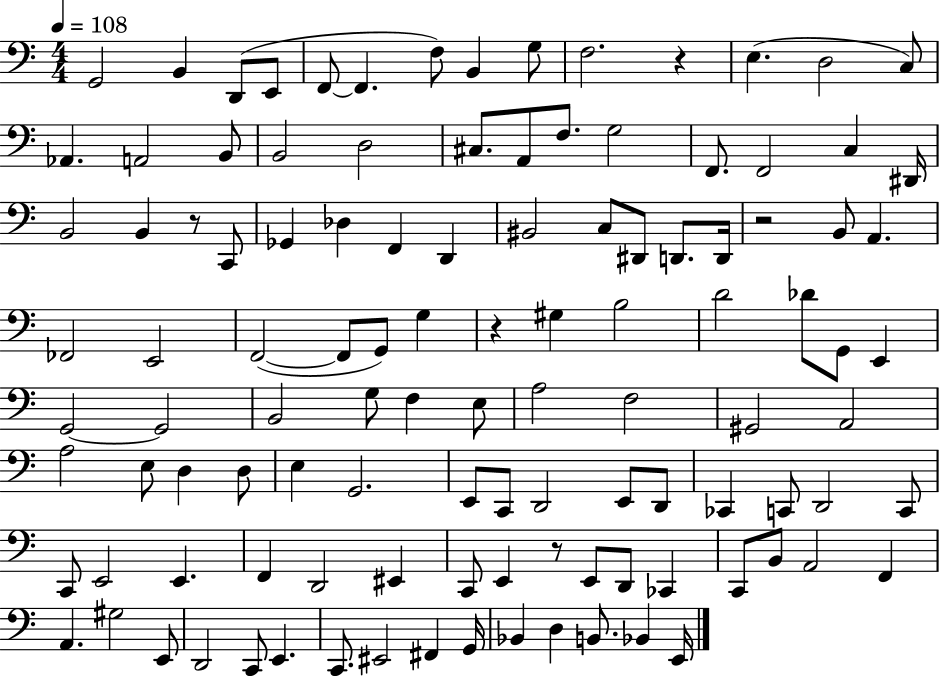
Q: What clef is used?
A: bass